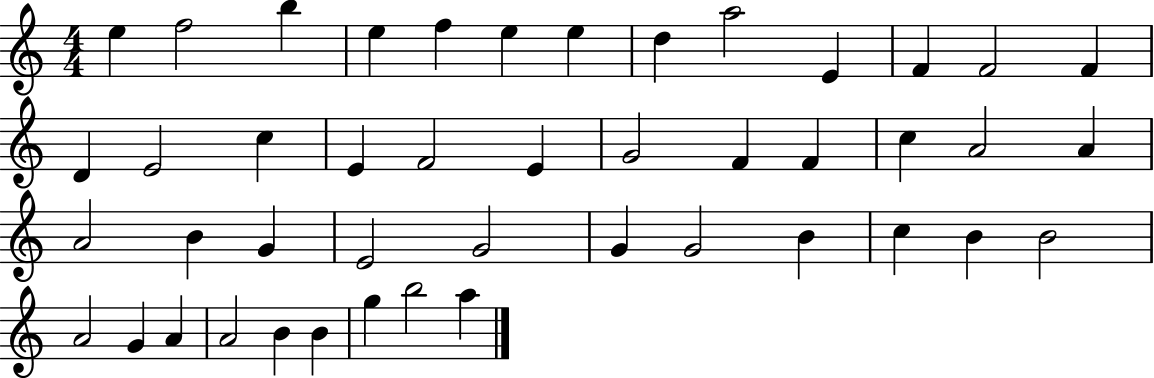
E5/q F5/h B5/q E5/q F5/q E5/q E5/q D5/q A5/h E4/q F4/q F4/h F4/q D4/q E4/h C5/q E4/q F4/h E4/q G4/h F4/q F4/q C5/q A4/h A4/q A4/h B4/q G4/q E4/h G4/h G4/q G4/h B4/q C5/q B4/q B4/h A4/h G4/q A4/q A4/h B4/q B4/q G5/q B5/h A5/q